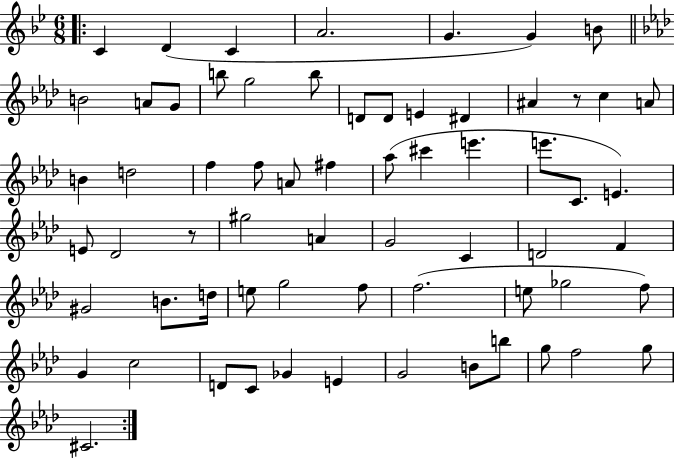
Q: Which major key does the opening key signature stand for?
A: Bb major